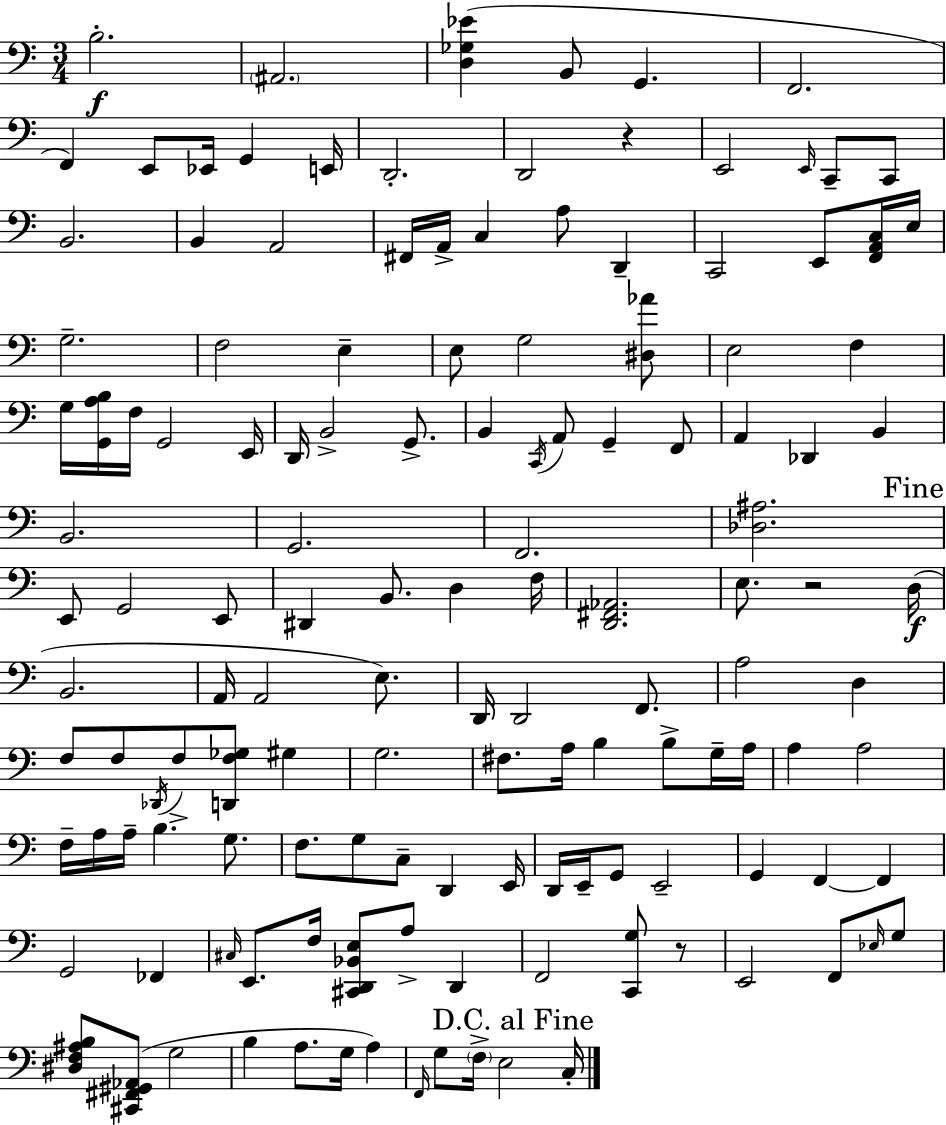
B3/h. A#2/h. [D3,Gb3,Eb4]/q B2/e G2/q. F2/h. F2/q E2/e Eb2/s G2/q E2/s D2/h. D2/h R/q E2/h {E2/s} C2/e C2/e B2/h. B2/q A2/h F#2/s A2/s C3/q A3/e D2/q C2/h E2/e [F2,A2,C3]/s E3/s G3/h. F3/h E3/q E3/e G3/h [D#3,Ab4]/e E3/h F3/q G3/s [G2,A3,B3]/s F3/s G2/h E2/s D2/s B2/h G2/e. B2/q {C2/s} A2/e G2/q F2/e A2/q Db2/q B2/q B2/h. G2/h. F2/h. [Db3,A#3]/h. E2/e G2/h E2/e D#2/q B2/e. D3/q F3/s [D2,F#2,Ab2]/h. E3/e. R/h D3/s B2/h. A2/s A2/h E3/e. D2/s D2/h F2/e. A3/h D3/q F3/e F3/e {Db2/s} F3/e [D2,F3,Gb3]/e G#3/q G3/h. F#3/e. A3/s B3/q B3/e G3/s A3/s A3/q A3/h F3/s A3/s A3/s B3/q. G3/e. F3/e. G3/e C3/e D2/q E2/s D2/s E2/s G2/e E2/h G2/q F2/q F2/q G2/h Fb2/q {C#3/s} E2/e. F3/s [C#2,D2,Bb2,E3]/e A3/e D2/q F2/h [C2,G3]/e R/e E2/h F2/e {Eb3/s} G3/e [D#3,F3,A#3,B3]/e [C#2,F#2,G#2,Ab2]/e G3/h B3/q A3/e. G3/s A3/q {F2/s} G3/e F3/s E3/h C3/s